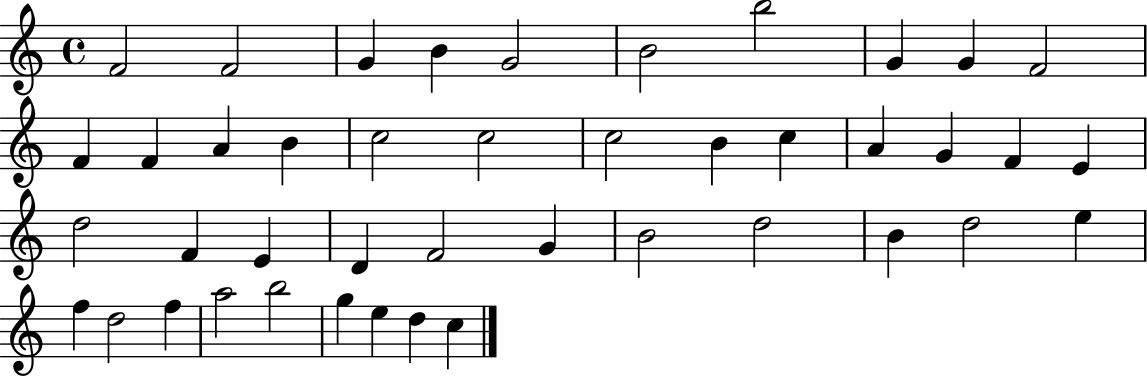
X:1
T:
M:C
L:1/8
K:C
F4 F4 | G2 B2 G4 | B4 b4 | G2 G2 F4 |
F2 F2 A2 B2 | c4 c4 | c4 B2 c2 | A2 G2 F2 E2 |
d4 F2 E2 | D2 F4 G2 | B4 d4 | B2 d4 e2 |
f2 d4 f2 | a4 b4 | g2 e2 d2 c2 |]